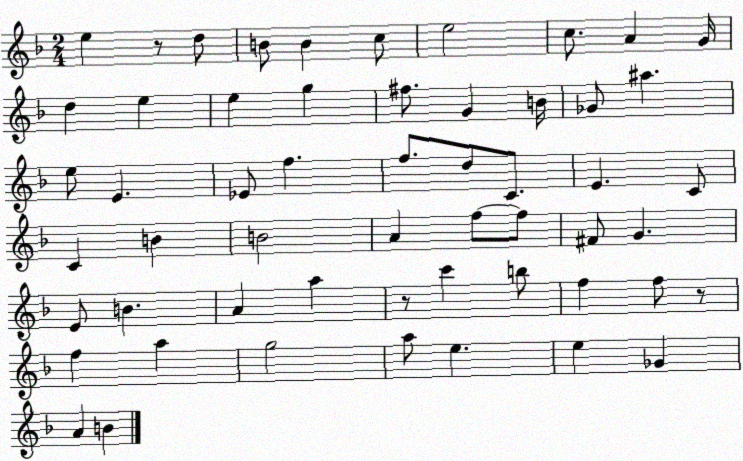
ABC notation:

X:1
T:
M:2/4
L:1/8
K:F
e2 z d | =B =B2 c | e4 | c3/2 A2 G/2 |
d2 e2 | e2 g2 | ^f3/2 G2 =B/2 | _G ^a3 |
e E3 | _E f3 | f3/2 d C3/2 | E3 C |
C2 =B2 | =B4 | A2 f- f | ^F G3 |
E =B3 | A2 a2 | z c'2 =b | f2 f z |
f2 a2 | g4 | a e3 | e2 _G2 |
A2 =B2 |]